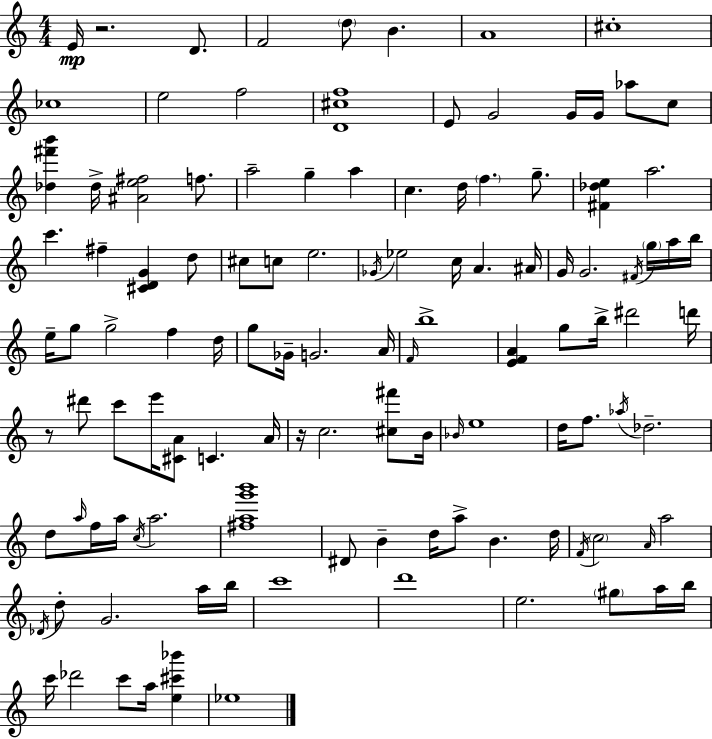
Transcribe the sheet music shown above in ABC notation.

X:1
T:
M:4/4
L:1/8
K:C
!mp!E/2 z6 D3/2 | F4 d B3 | A8 | .^c8 |
_c8 | e4 f4 | [D^cf]8 | E G4 G/2 G/2 _a c |
[_d^f'b']2 !accent!_d/2 [^Ae^f]4 =f3/2 | !tenuto!a4 !tenuto!g2 a2 | c3 d/2 f3 !tenuto!g3/2 | [^F_de]2 a6 |
c'3 !tenuto!^f2 [^CDG]2 d | ^c =c e6 | {/_G/2} _e4 c/2 A3 ^A/2 | G/2 G6 {/^F/2} g/2 a/2 b/2 |
!tenuto!e/2 g !accent!g4 f2 d/2 | g !tenuto!_G/2 =G6 A/2 | {F/2} !accent!b8 | [EFA]2 g !accent!b/2 ^d'4 =d'/2 |
z ^d' c' e'/2 [^CA] =C3 A/2 | z/2 c6 [^c^f'] B/2 | {_B/2} e8 | d/2 f3/2 {/_a/2} !tenuto!_d6 |
d {a/2} f/2 a/2 {/c/2} a6 | [^fag'b']8 | ^D !tenuto!B2 =d/2 !accent!a B3 =d/2 | {/F/2} c4 {A/2} a4 |
{/_D/2} .=d G6 a/2 b/2 | c'8 | d'8 | e6 ^g a/2 b/2 |
c'/2 _d'4 c' a/2 [e^c'_b']2 | _e8 |]